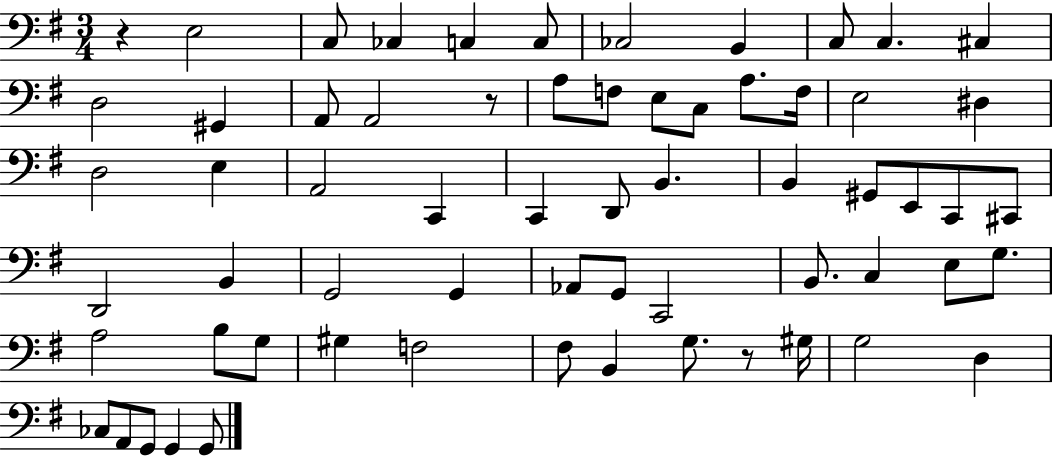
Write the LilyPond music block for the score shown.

{
  \clef bass
  \numericTimeSignature
  \time 3/4
  \key g \major
  r4 e2 | c8 ces4 c4 c8 | ces2 b,4 | c8 c4. cis4 | \break d2 gis,4 | a,8 a,2 r8 | a8 f8 e8 c8 a8. f16 | e2 dis4 | \break d2 e4 | a,2 c,4 | c,4 d,8 b,4. | b,4 gis,8 e,8 c,8 cis,8 | \break d,2 b,4 | g,2 g,4 | aes,8 g,8 c,2 | b,8. c4 e8 g8. | \break a2 b8 g8 | gis4 f2 | fis8 b,4 g8. r8 gis16 | g2 d4 | \break ces8 a,8 g,8 g,4 g,8 | \bar "|."
}